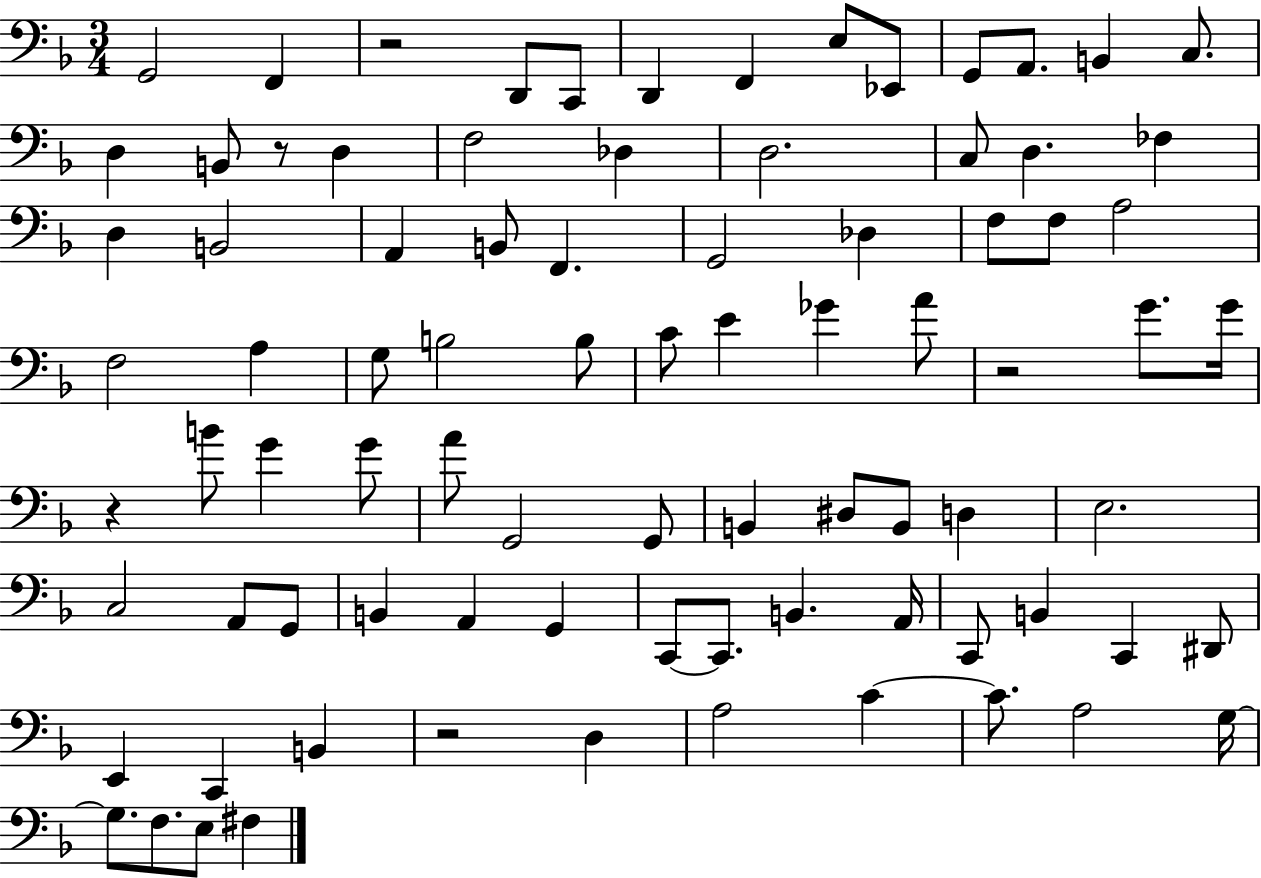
X:1
T:
M:3/4
L:1/8
K:F clef=bass
G,,4 F,,2 | z4 D,, C,, | D,,2 F,,2 E, _E,, | G,, A,,3/2 =B,,2 C,3/2 |
D,2 =B,, z D,2 | F,4 _D,2 | D,6 | C, D,3 _F,2 |
D,2 =B,,4 | A,,2 =B,, F,,3 | G,,4 _D,2 | F, F, A,4 |
F,4 A,2 | G, =B,4 =B, | C E2 _G2 A | z4 G3/2 G/2 |
z2 =B G2 G | A G,,4 G,, | =B,,2 ^D, =B,, =D,2 | E,6 |
C,4 A,, G,, | =B,,2 A,,2 G,,2 | C,,- C,,3/2 =B,,3 A,,/2 | C,, =B,,2 C,,2 ^D,, |
E,,2 C,,2 =B,,2 | z4 D,2 | A,4 C2- | C3/2 A,4 G,/2- |
G,3/2 F,3/2 E, ^F,2 |]